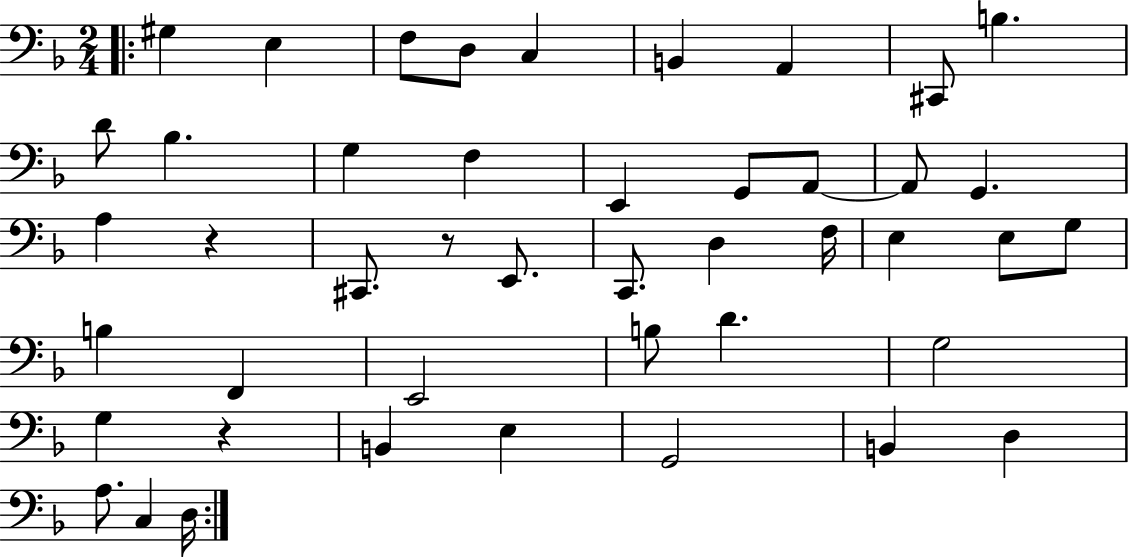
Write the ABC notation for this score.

X:1
T:
M:2/4
L:1/8
K:F clef=bass
|: ^G,2 E,2 | F, D, C,2 | =B,,2 A,,2 | ^C,, =B,3 |
D B,3 | G,2 F,2 | E,,2 G,, A,,- | A,, G,,3 |
A,2 z2 | ^C,,3/2 z E,,3/2 | C,,3/2 D,2 F,/2 | E,2 E, G, |
=B,2 F,,2 | E,,4 | =B, D3 | G,4 |
G,2 z2 | =B,,2 E,2 | G,,4 | =B,,2 D,2 |
A,3/2 C,2 D,/2 :|